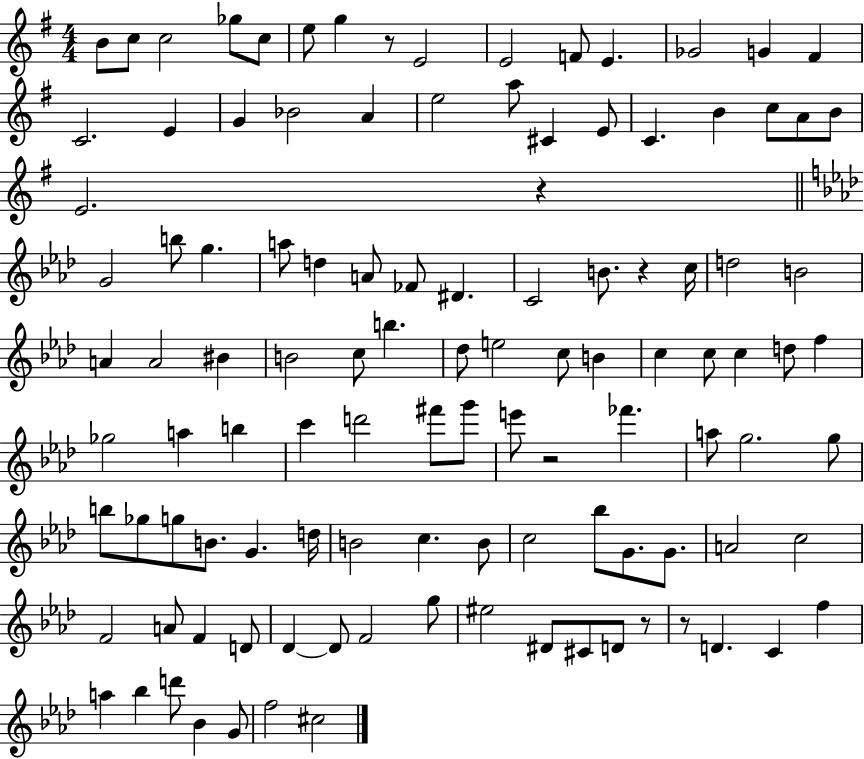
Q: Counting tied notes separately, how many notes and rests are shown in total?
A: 112